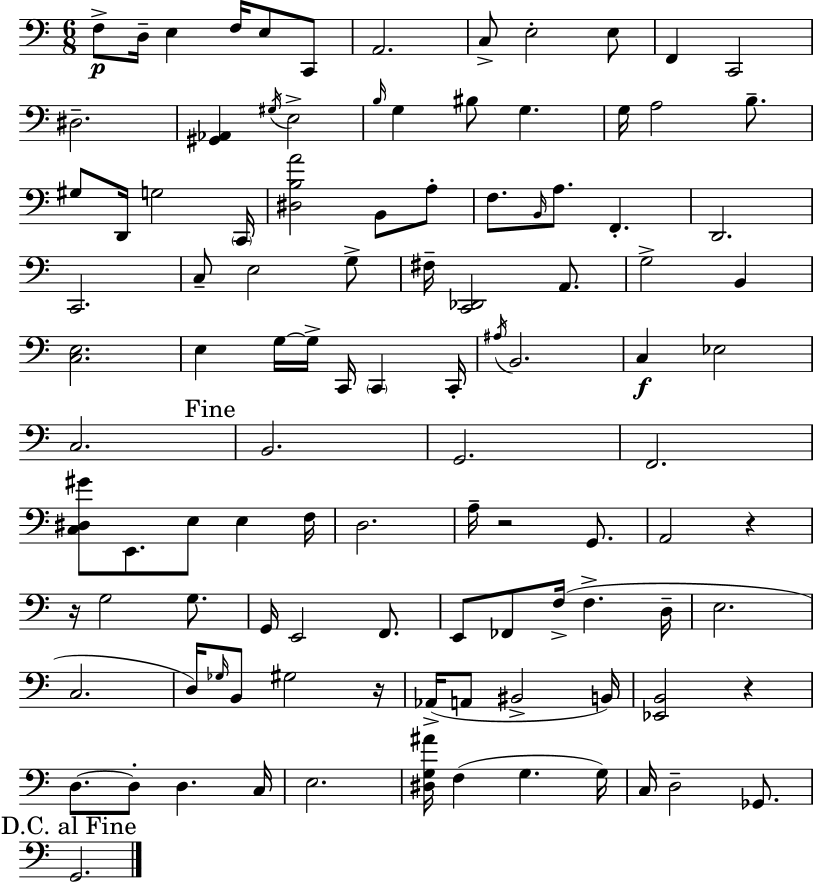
{
  \clef bass
  \numericTimeSignature
  \time 6/8
  \key c \major
  f8->\p d16-- e4 f16 e8 c,8 | a,2. | c8-> e2-. e8 | f,4 c,2 | \break dis2.-- | <gis, aes,>4 \acciaccatura { gis16 } e2-> | \grace { b16 } g4 bis8 g4. | g16 a2 b8.-- | \break gis8 d,16 g2 \parenthesize c,16 | <dis b a'>2 b,8 a8-. | f8. \grace { b,16 } a8. f,4.-. | d,2. | \break c,2. | c8-- e2 g8-> | fis16-- <c, des,>2 a,8. | g2-> b,4 | \break <c e>2. | e4 g16~ g16-> c,16 \parenthesize c,4 c,16-. | \acciaccatura { ais16 } b,2. | c4\f ees2 | \break c2. | \once \override Score.RehearsalMark.break-visibility = #begin-of-line-invisible \once \override Score.RehearsalMark.self-alignment-X = #RIGHT \mark "Fine" b,2. | g,2. | f,2. | \break <c dis gis'>8 e,8. e8 e4 f16 | d2. | a16-- r2 g,8. | a,2 r4 | \break r16 g2 g8. | g,16 e,2 f,8. | e,8 fes,8 f16->( f4.-> d16-- | e2. | \break c2. | d16) \grace { ges16 } b,8 gis2 r16 | aes,16->( a,8 bis,2-> b,16) | <ees, b,>2 r4 | \break d8.~ d8-. d4. c16 | e2. | <dis g ais'>16 f4( g4. g16) | c16 d2-- ges,8. | \break g,2. | \once \override Score.RehearsalMark.break-visibility = #begin-of-line-invisible \once \override Score.RehearsalMark.self-alignment-X = #RIGHT \mark "D.C. al Fine" \bar "|."
}